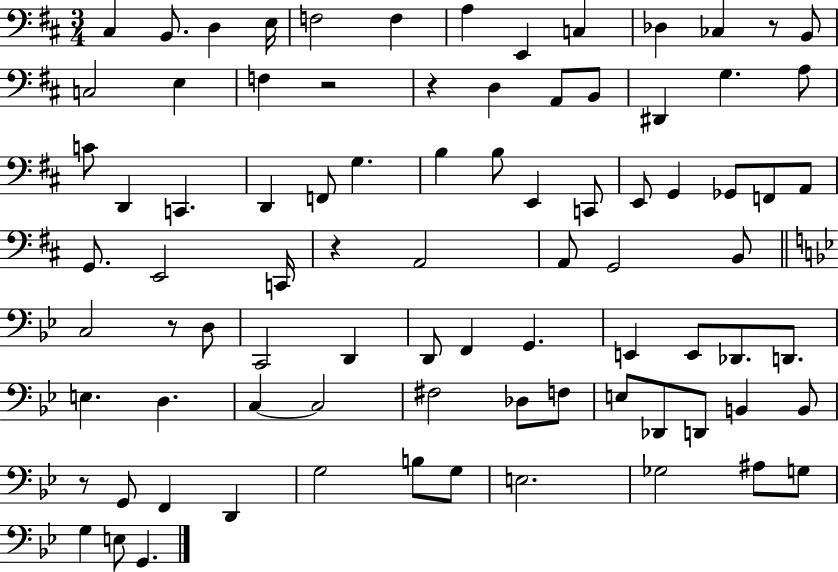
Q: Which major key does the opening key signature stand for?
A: D major